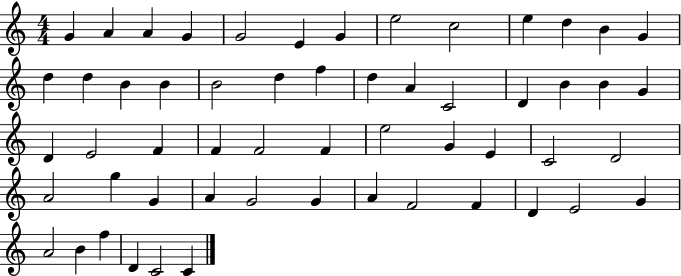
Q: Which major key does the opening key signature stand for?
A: C major